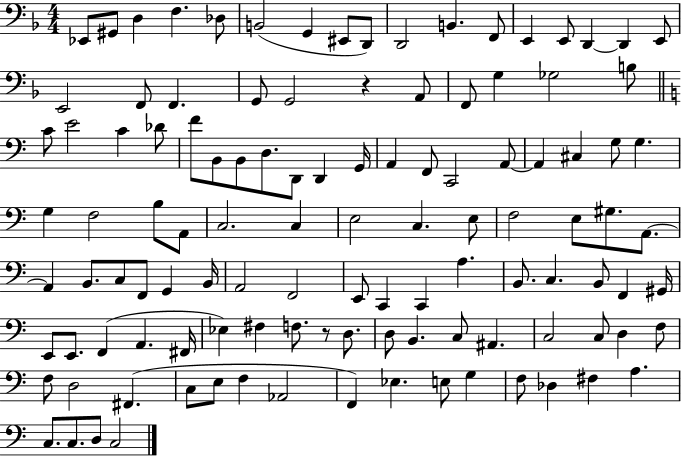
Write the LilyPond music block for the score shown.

{
  \clef bass
  \numericTimeSignature
  \time 4/4
  \key f \major
  ees,8 gis,8 d4 f4. des8 | b,2( g,4 eis,8 d,8) | d,2 b,4. f,8 | e,4 e,8 d,4~ d,4 e,8 | \break e,2 f,8 f,4. | g,8 g,2 r4 a,8 | f,8 g4 ges2 b8 | \bar "||" \break \key c \major c'8 e'2 c'4 des'8 | f'8 b,8 b,8 d8. d,8 d,4 g,16 | a,4 f,8 c,2 a,8~ | a,4 cis4 g8 g4. | \break g4 f2 b8 a,8 | c2. c4 | e2 c4. e8 | f2 e8 gis8. a,8.~ | \break a,4 b,8. c8 f,8 g,4 b,16 | a,2 f,2 | e,8 c,4 c,4 a4. | b,8. c4. b,8 f,4 gis,16 | \break e,8 e,8. f,4( a,4. fis,16 | ees4) fis4 f8. r8 d8. | d8 b,4. c8 ais,4. | c2 c8 d4 f8 | \break f8 d2 fis,4.( | c8 e8 f4 aes,2 | f,4) ees4. e8 g4 | f8 des4 fis4 a4. | \break c8. c8. d8 c2 | \bar "|."
}